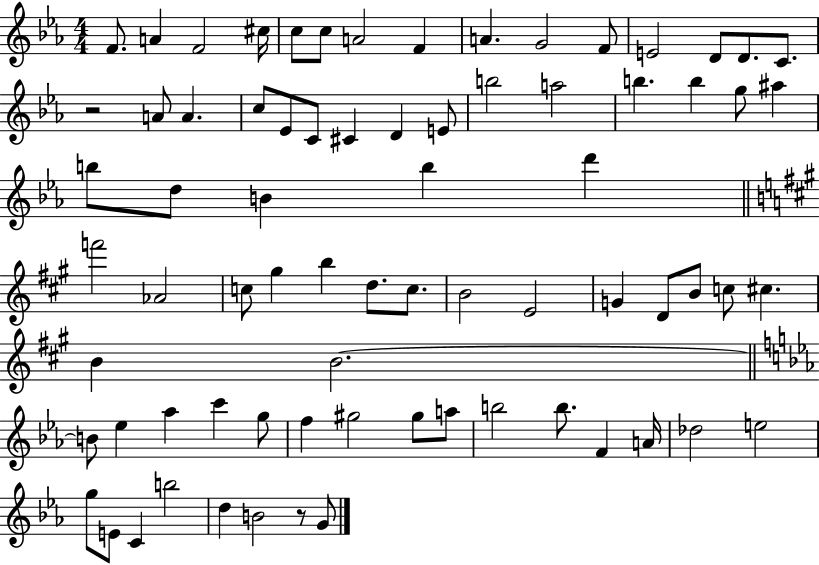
{
  \clef treble
  \numericTimeSignature
  \time 4/4
  \key ees \major
  f'8. a'4 f'2 cis''16 | c''8 c''8 a'2 f'4 | a'4. g'2 f'8 | e'2 d'8 d'8. c'8. | \break r2 a'8 a'4. | c''8 ees'8 c'8 cis'4 d'4 e'8 | b''2 a''2 | b''4. b''4 g''8 ais''4 | \break b''8 d''8 b'4 b''4 d'''4 | \bar "||" \break \key a \major f'''2 aes'2 | c''8 gis''4 b''4 d''8. c''8. | b'2 e'2 | g'4 d'8 b'8 c''8 cis''4. | \break b'4 b'2.~ | \bar "||" \break \key ees \major b'8 ees''4 aes''4 c'''4 g''8 | f''4 gis''2 gis''8 a''8 | b''2 b''8. f'4 a'16 | des''2 e''2 | \break g''8 e'8 c'4 b''2 | d''4 b'2 r8 g'8 | \bar "|."
}